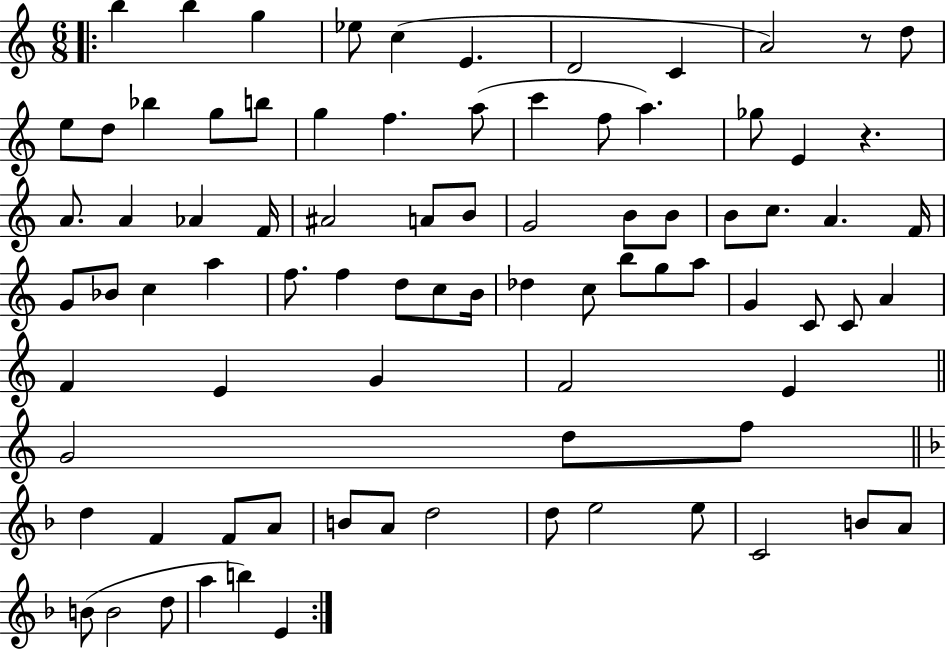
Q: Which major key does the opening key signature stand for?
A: C major